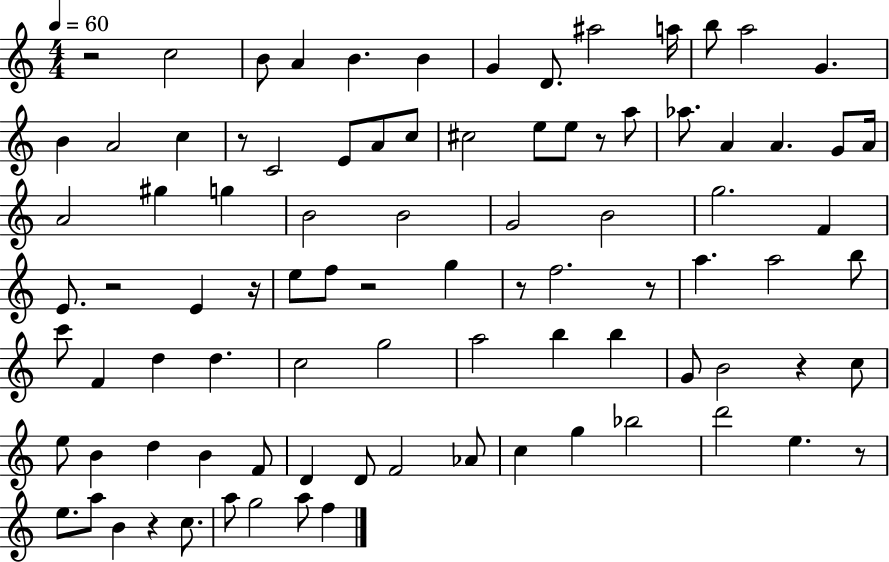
R/h C5/h B4/e A4/q B4/q. B4/q G4/q D4/e. A#5/h A5/s B5/e A5/h G4/q. B4/q A4/h C5/q R/e C4/h E4/e A4/e C5/e C#5/h E5/e E5/e R/e A5/e Ab5/e. A4/q A4/q. G4/e A4/s A4/h G#5/q G5/q B4/h B4/h G4/h B4/h G5/h. F4/q E4/e. R/h E4/q R/s E5/e F5/e R/h G5/q R/e F5/h. R/e A5/q. A5/h B5/e C6/e F4/q D5/q D5/q. C5/h G5/h A5/h B5/q B5/q G4/e B4/h R/q C5/e E5/e B4/q D5/q B4/q F4/e D4/q D4/e F4/h Ab4/e C5/q G5/q Bb5/h D6/h E5/q. R/e E5/e. A5/e B4/q R/q C5/e. A5/e G5/h A5/e F5/q